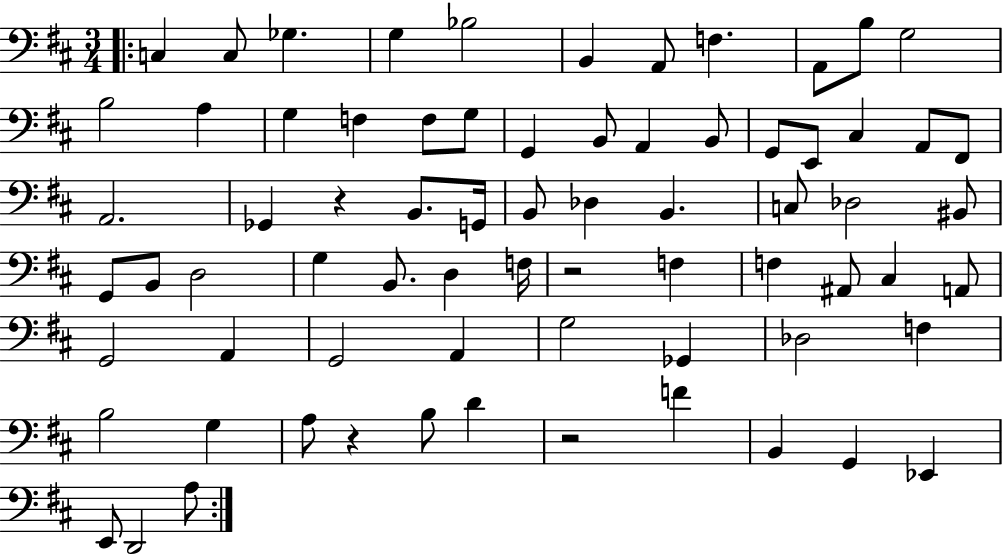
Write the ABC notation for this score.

X:1
T:
M:3/4
L:1/8
K:D clef=bass
|: =C,2 =C, _G,3 | G,2 _B,4 | B,,2 A,, =F,3 | A,, B, G,4 |
B,4 A,2 | G,2 =F,2 =F, G, | G,,2 B,, A,,2 B,, | G,, E,, C,2 A,, F,, |
A,,6 | _G,,2 z2 B,,3/2 =G,,/2 | B,, _D,2 B,,3 | =C, _D,4 ^B,, |
G,, B,, D,4 | G,2 B,,3/2 D,2 =F,/2 | z4 =F,2 | =F,2 ^A,, C,2 =A,, |
G,,4 A,,2 | G,,4 A,,2 | G,4 _G,,2 | _D,4 =F,2 |
B,4 G,2 | A, z2 B, D2 | z4 =F2 | B,,2 G,,2 _E,,2 |
E,, D,,4 A, :|